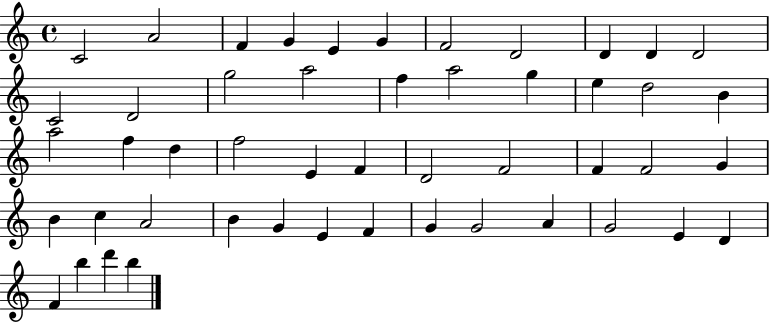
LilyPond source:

{
  \clef treble
  \time 4/4
  \defaultTimeSignature
  \key c \major
  c'2 a'2 | f'4 g'4 e'4 g'4 | f'2 d'2 | d'4 d'4 d'2 | \break c'2 d'2 | g''2 a''2 | f''4 a''2 g''4 | e''4 d''2 b'4 | \break a''2 f''4 d''4 | f''2 e'4 f'4 | d'2 f'2 | f'4 f'2 g'4 | \break b'4 c''4 a'2 | b'4 g'4 e'4 f'4 | g'4 g'2 a'4 | g'2 e'4 d'4 | \break f'4 b''4 d'''4 b''4 | \bar "|."
}